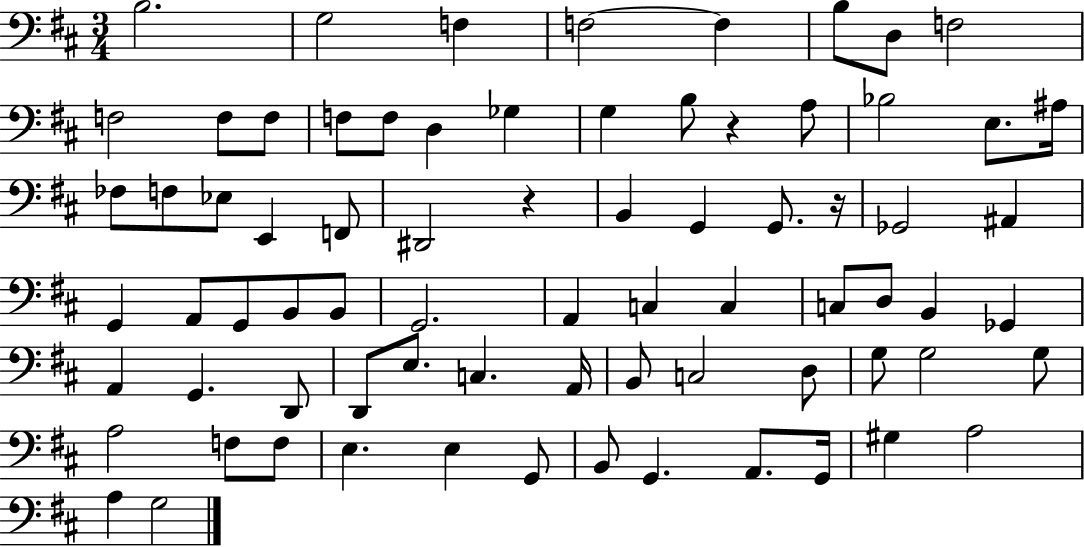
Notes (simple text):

B3/h. G3/h F3/q F3/h F3/q B3/e D3/e F3/h F3/h F3/e F3/e F3/e F3/e D3/q Gb3/q G3/q B3/e R/q A3/e Bb3/h E3/e. A#3/s Fb3/e F3/e Eb3/e E2/q F2/e D#2/h R/q B2/q G2/q G2/e. R/s Gb2/h A#2/q G2/q A2/e G2/e B2/e B2/e G2/h. A2/q C3/q C3/q C3/e D3/e B2/q Gb2/q A2/q G2/q. D2/e D2/e E3/e. C3/q. A2/s B2/e C3/h D3/e G3/e G3/h G3/e A3/h F3/e F3/e E3/q. E3/q G2/e B2/e G2/q. A2/e. G2/s G#3/q A3/h A3/q G3/h